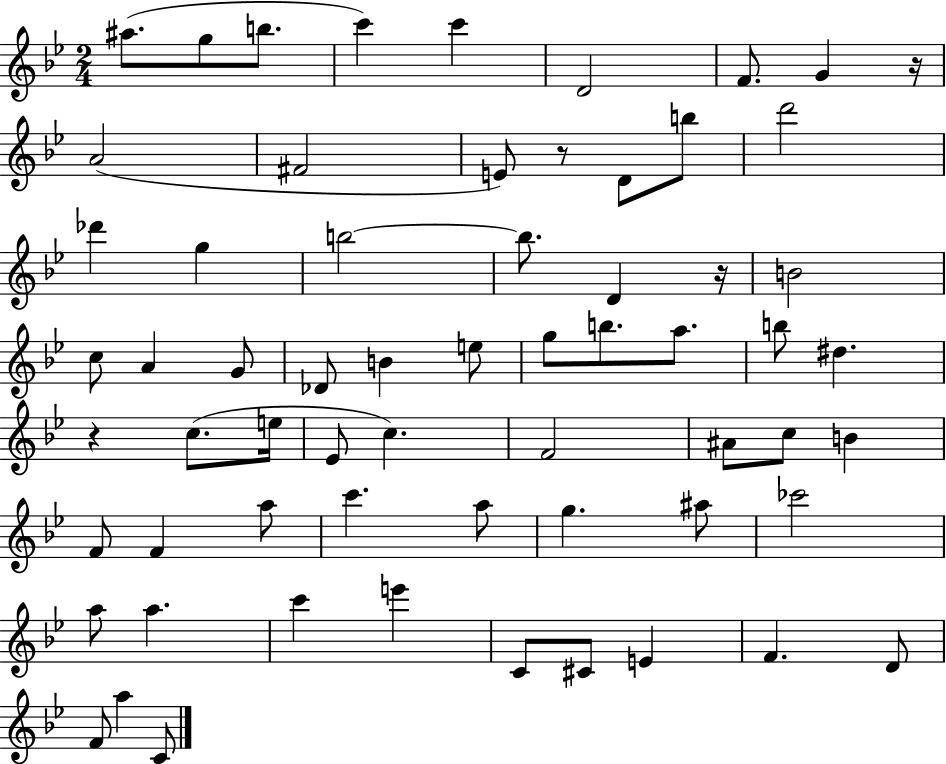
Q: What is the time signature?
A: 2/4